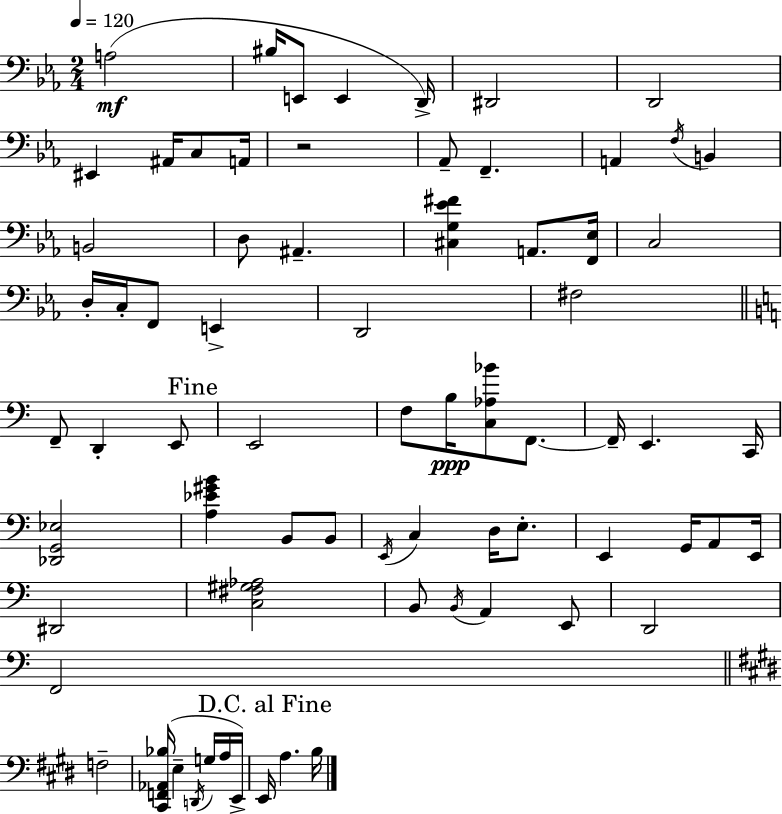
A3/h B#3/s E2/e E2/q D2/s D#2/h D2/h E#2/q A#2/s C3/e A2/s R/h Ab2/e F2/q. A2/q {F3/s} B2/q B2/h D3/e A#2/q. [C#3,G3,Eb4,F#4]/q A2/e. [F2,Eb3]/s C3/h D3/s C3/s F2/e E2/q D2/h F#3/h F2/e D2/q E2/e E2/h F3/e B3/s [C3,Ab3,Bb4]/e F2/e. F2/s E2/q. C2/s [Db2,G2,Eb3]/h [A3,Eb4,G#4,B4]/q B2/e B2/e {E2/s} C3/q D3/s E3/e. E2/q G2/s A2/e E2/s D#2/h [C3,F#3,G#3,Ab3]/h B2/e {B2/s} A2/q E2/e D2/h F2/h F3/h [C#2,F2,Ab2,Bb3]/s E3/q {D2/s} G3/s A3/s E2/s E2/s A3/q. B3/s